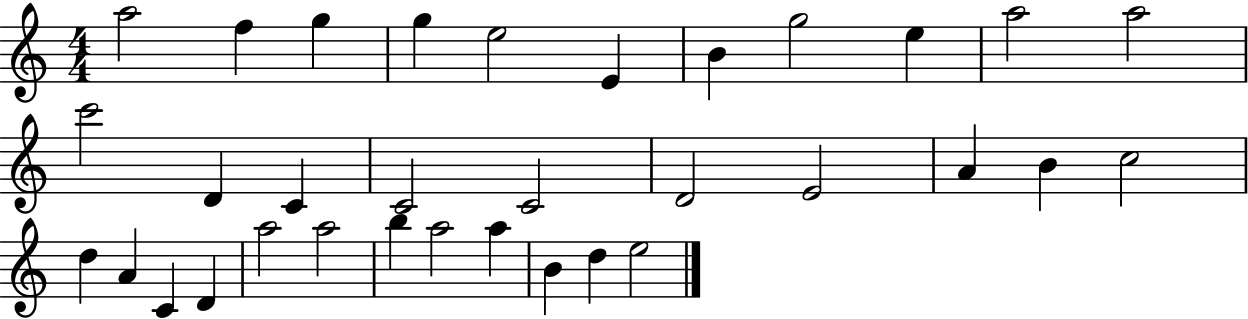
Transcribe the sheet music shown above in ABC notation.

X:1
T:
M:4/4
L:1/8
K:C
a4 f2 g2 | g2 e4 E2 | B2 g4 e2 | a4 a4 |
c'4 D2 C2 | C4 C4 | D4 E4 | A2 B2 c4 |
d2 A2 C2 D2 | a4 a4 | b2 a4 a2 | B2 d2 e4 |]